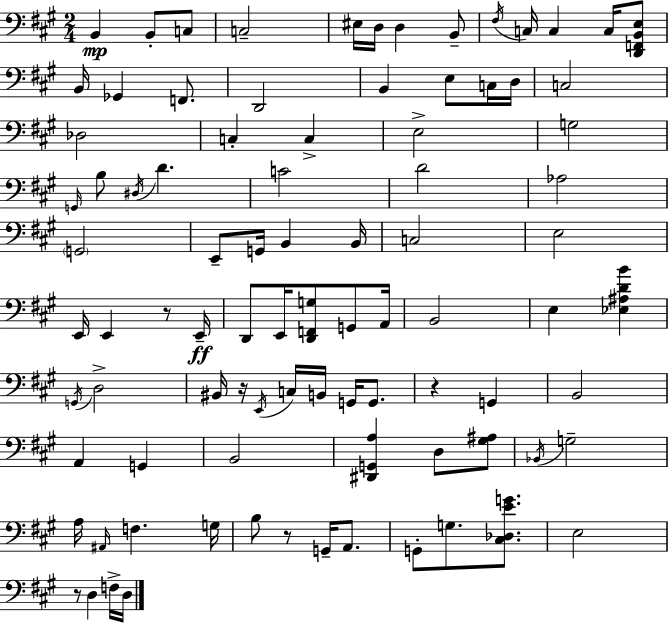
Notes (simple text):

B2/q B2/e C3/e C3/h E#3/s D3/s D3/q B2/e {F#3/s} C3/s C3/q C3/s [D2,F2,B2,E3]/e B2/s Gb2/q F2/e. D2/h B2/q E3/e C3/s D3/s C3/h Db3/h C3/q C3/q E3/h G3/h {G2/s} B3/e {D#3/s} D4/q. C4/h D4/h Ab3/h G2/h E2/e G2/s B2/q B2/s C3/h E3/h E2/s E2/q R/e E2/s D2/e E2/s [D2,F2,G3]/e G2/e A2/s B2/h E3/q [Eb3,A#3,D4,B4]/q {G2/s} D3/h B#2/s R/s {E2/s} C3/s B2/s G2/s G2/e. R/q G2/q B2/h A2/q G2/q B2/h [D#2,G2,A3]/q D3/e [G#3,A#3]/e {Bb2/s} G3/h A3/s {A#2/s} F3/q. G3/s B3/e R/e G2/s A2/e. G2/e G3/e. [C#3,Db3,E4,G4]/e. E3/h R/e D3/q F3/s D3/s